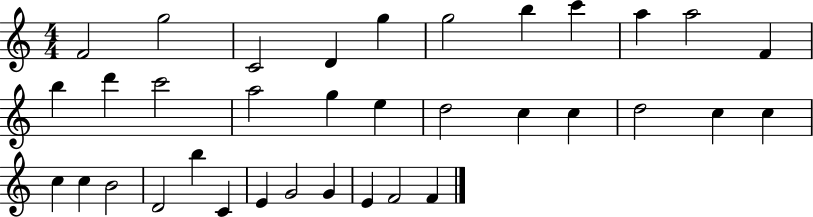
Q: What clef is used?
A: treble